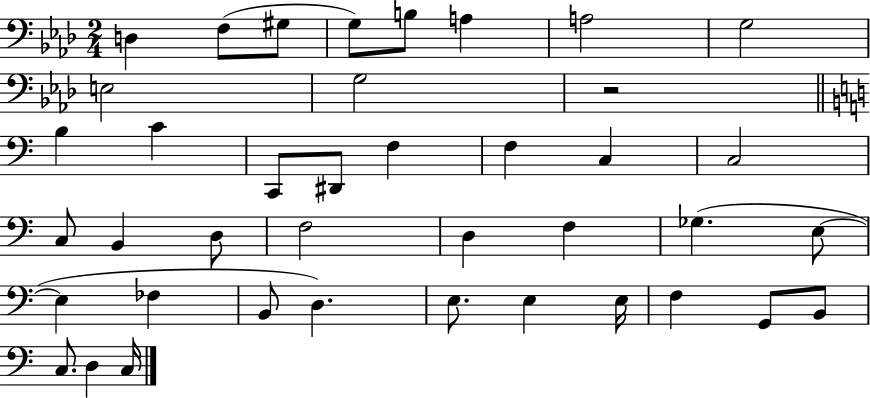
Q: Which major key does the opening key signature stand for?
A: Ab major